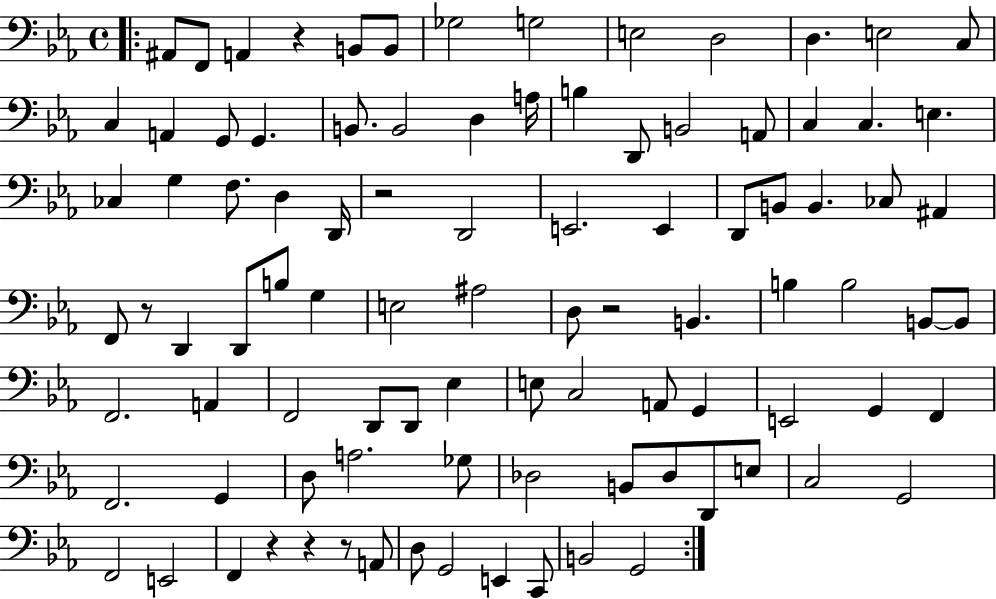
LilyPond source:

{
  \clef bass
  \time 4/4
  \defaultTimeSignature
  \key ees \major
  \repeat volta 2 { \bar ".|:" ais,8 f,8 a,4 r4 b,8 b,8 | ges2 g2 | e2 d2 | d4. e2 c8 | \break c4 a,4 g,8 g,4. | b,8. b,2 d4 a16 | b4 d,8 b,2 a,8 | c4 c4. e4. | \break ces4 g4 f8. d4 d,16 | r2 d,2 | e,2. e,4 | d,8 b,8 b,4. ces8 ais,4 | \break f,8 r8 d,4 d,8 b8 g4 | e2 ais2 | d8 r2 b,4. | b4 b2 b,8~ b,8 | \break f,2. a,4 | f,2 d,8 d,8 ees4 | e8 c2 a,8 g,4 | e,2 g,4 f,4 | \break f,2. g,4 | d8 a2. ges8 | des2 b,8 des8 d,8 e8 | c2 g,2 | \break f,2 e,2 | f,4 r4 r4 r8 a,8 | d8 g,2 e,4 c,8 | b,2 g,2 | \break }
}